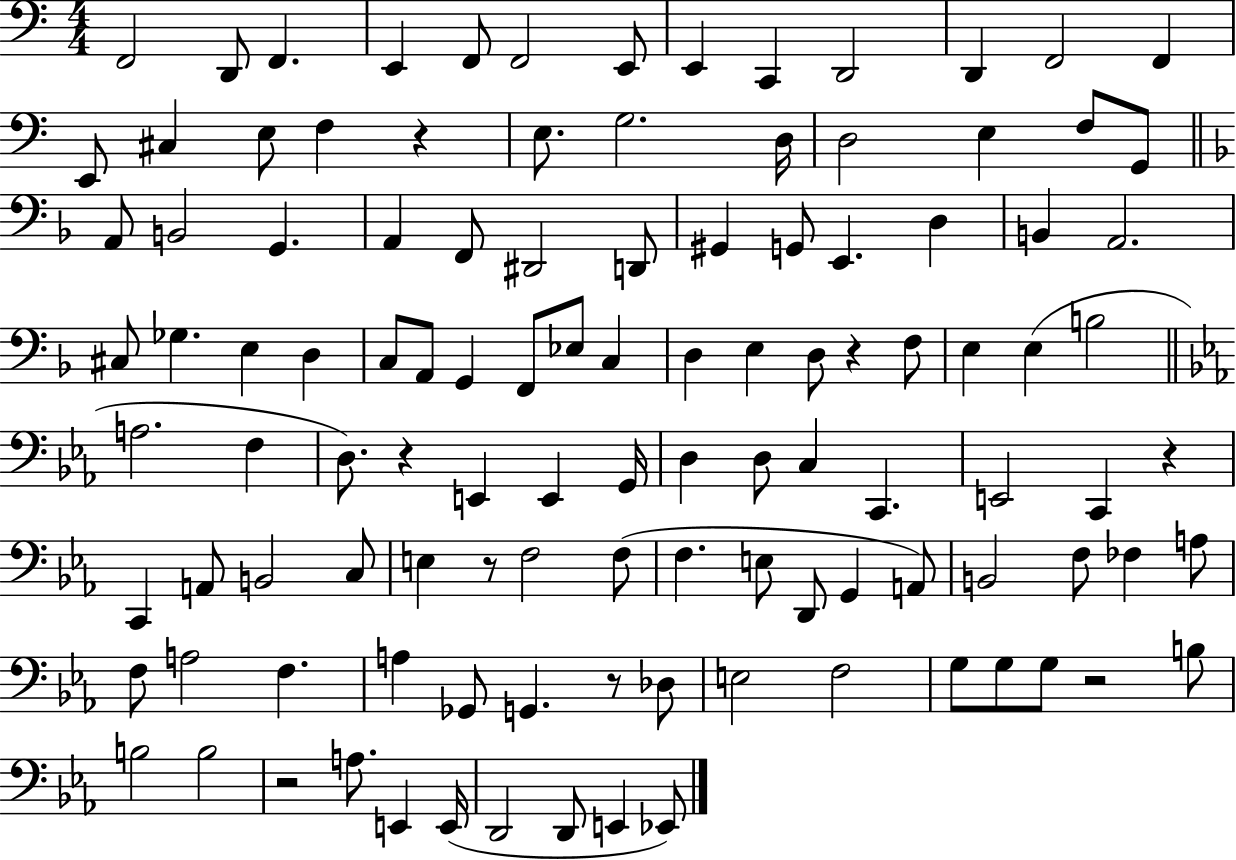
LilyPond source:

{
  \clef bass
  \numericTimeSignature
  \time 4/4
  \key c \major
  f,2 d,8 f,4. | e,4 f,8 f,2 e,8 | e,4 c,4 d,2 | d,4 f,2 f,4 | \break e,8 cis4 e8 f4 r4 | e8. g2. d16 | d2 e4 f8 g,8 | \bar "||" \break \key f \major a,8 b,2 g,4. | a,4 f,8 dis,2 d,8 | gis,4 g,8 e,4. d4 | b,4 a,2. | \break cis8 ges4. e4 d4 | c8 a,8 g,4 f,8 ees8 c4 | d4 e4 d8 r4 f8 | e4 e4( b2 | \break \bar "||" \break \key ees \major a2. f4 | d8.) r4 e,4 e,4 g,16 | d4 d8 c4 c,4. | e,2 c,4 r4 | \break c,4 a,8 b,2 c8 | e4 r8 f2 f8( | f4. e8 d,8 g,4 a,8) | b,2 f8 fes4 a8 | \break f8 a2 f4. | a4 ges,8 g,4. r8 des8 | e2 f2 | g8 g8 g8 r2 b8 | \break b2 b2 | r2 a8. e,4 e,16( | d,2 d,8 e,4 ees,8) | \bar "|."
}